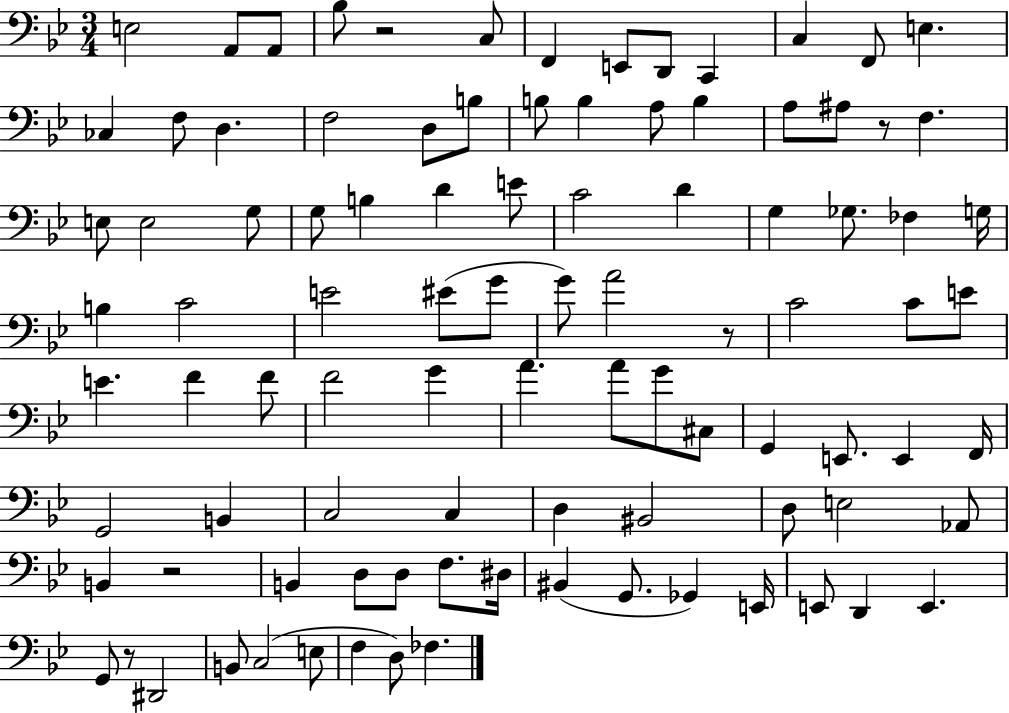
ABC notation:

X:1
T:
M:3/4
L:1/8
K:Bb clef=bass
=E,4 A,, A,, | B, z4 C, | F,,2 =E,, D,, C,,2 | C,2 F,, =E,3 |
_C,2 F, D,3 | F,4 D, =B, | =B, =B,2 A, =B,2 | A, ^A, z F,3 |
=E, =E,4 G, | G, =B,2 D2 =E | C4 D2 | G,2 _G,3/2 _F,2 =G,/2 |
=B,2 C4 | =E4 (^E G | G) A4 z | C4 C =E |
=E3 F2 F | F4 G2 | A3 A G ^C, | G,,2 =E,,3/2 =E,,2 F,,/2 |
G,,4 =B,,2 | C,4 C,2 | D,2 ^B,,4 | D, =E,4 _A,, |
=B,,2 z4 | =B,,2 D, D, F,3/2 ^D,/2 | (^B,,2 G,,3/2 _G,,2) =E,,/2 | =E,, D,,2 =E,,3 |
G,, z ^D,,4 | =B,, (C,4 =E, | F,2 D,) _F,3 |]